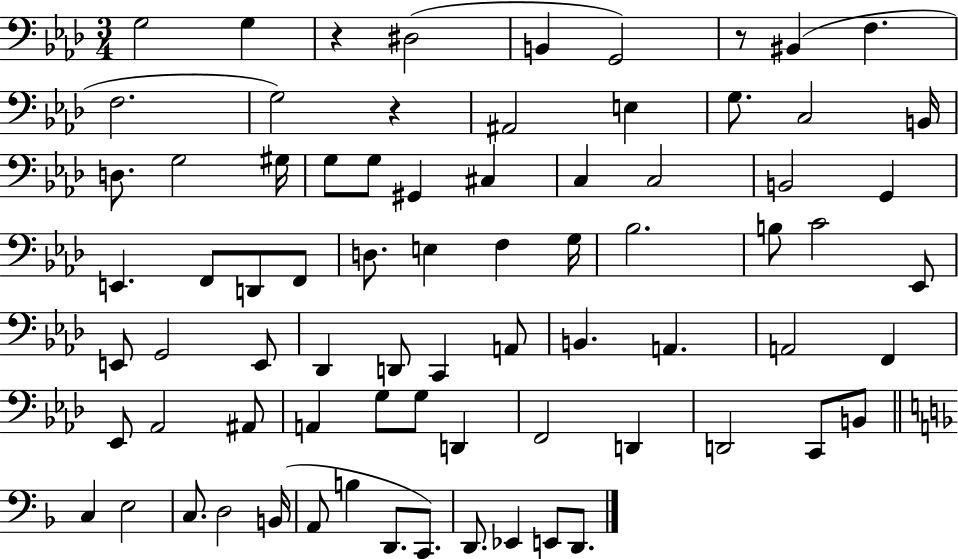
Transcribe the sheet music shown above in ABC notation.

X:1
T:
M:3/4
L:1/8
K:Ab clef=bass
G,4 G,2 | z2 (^D,4 | =B,,2 G,,4) | z (^B,,2 F,3 |
F,6 | G,4) z2 | ^A,,4 =E,2 | G,3/2 C,4 =B,,/2 |
=D,3/2 G,4 ^G,/2 | G, G, ^G,,2 ^C,2 | C,2 C,4 | =B,,4 G,,2 |
=E,,3 F,, =D,, F,, | =D,3/2 =E,2 F,2 G,/2 | B,6 | =B, C4 E,, |
=E,, G,,4 =E,, | D,,2 =D,, C,,2 =A,, | =B,,3 =A,,3 | =A,,4 F,,2 |
E,, A,,4 ^A,, | =A,,2 G, G, =D,,2 | F,,4 =D,,2 | =D,,4 C,, =B,, ||
K:Dm clef=bass
C,2 E,4 | C,3/2 D,4 (=B,,/2 | A,, =B,2 D,,3/2 C,,3/2) | D,,3/2 _E,,2 =E,, D,,3/2 |]